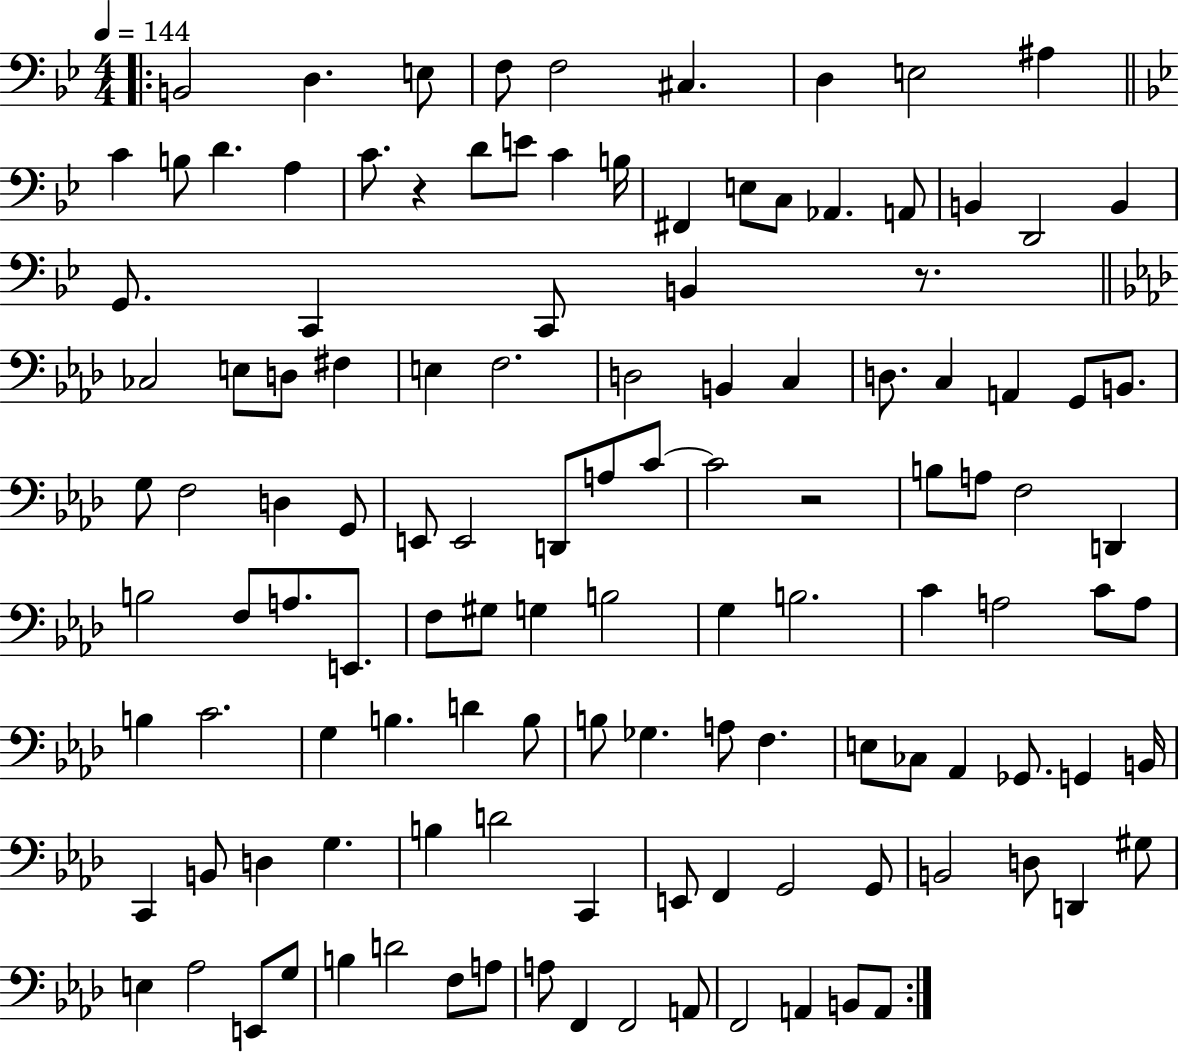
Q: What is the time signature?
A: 4/4